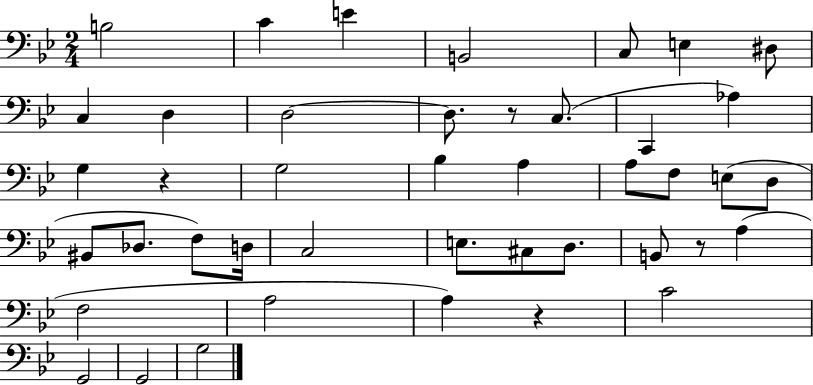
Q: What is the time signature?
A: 2/4